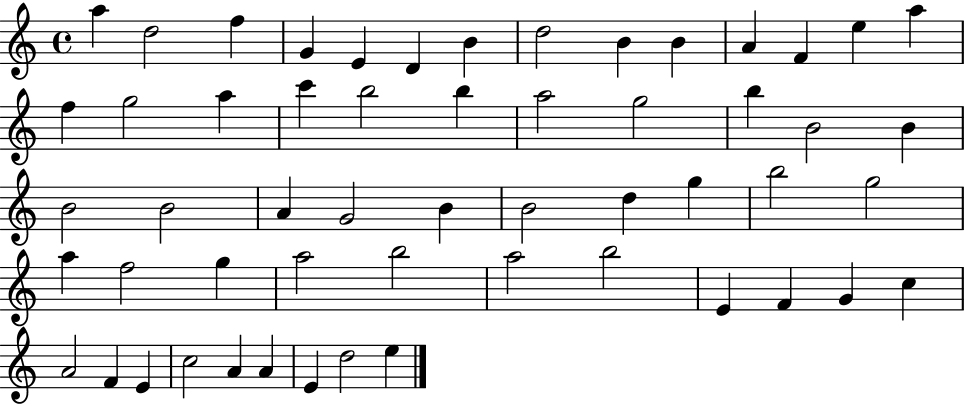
A5/q D5/h F5/q G4/q E4/q D4/q B4/q D5/h B4/q B4/q A4/q F4/q E5/q A5/q F5/q G5/h A5/q C6/q B5/h B5/q A5/h G5/h B5/q B4/h B4/q B4/h B4/h A4/q G4/h B4/q B4/h D5/q G5/q B5/h G5/h A5/q F5/h G5/q A5/h B5/h A5/h B5/h E4/q F4/q G4/q C5/q A4/h F4/q E4/q C5/h A4/q A4/q E4/q D5/h E5/q